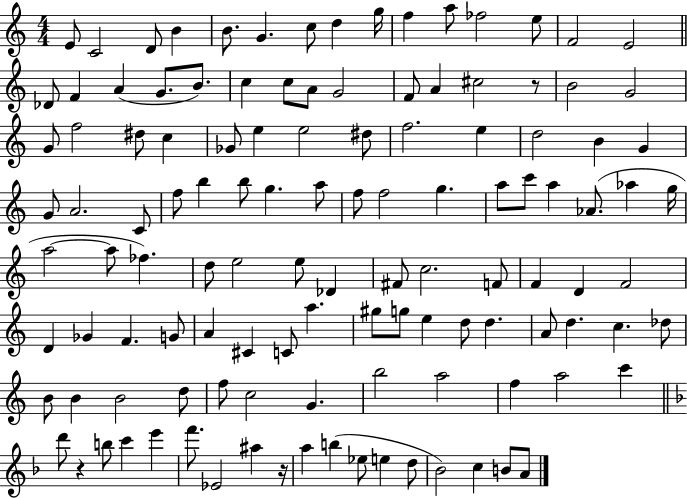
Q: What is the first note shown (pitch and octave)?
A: E4